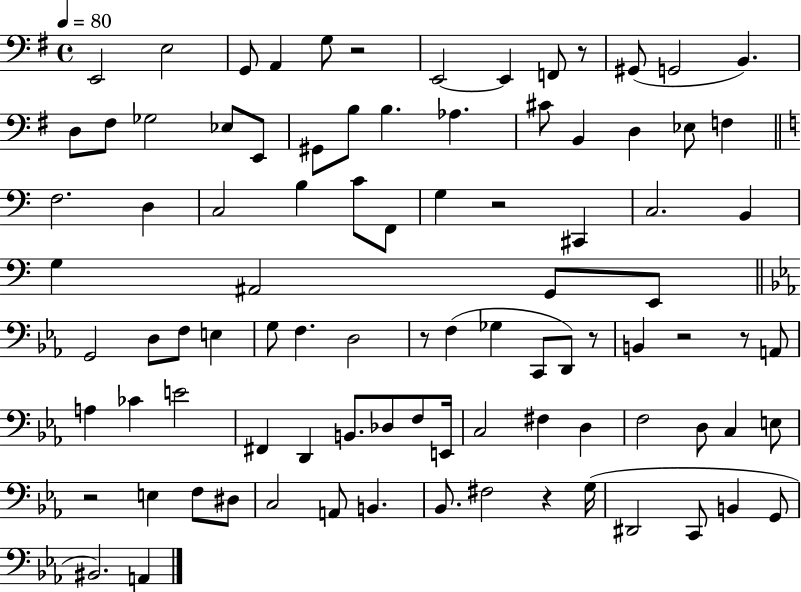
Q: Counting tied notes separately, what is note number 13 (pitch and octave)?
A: F#3